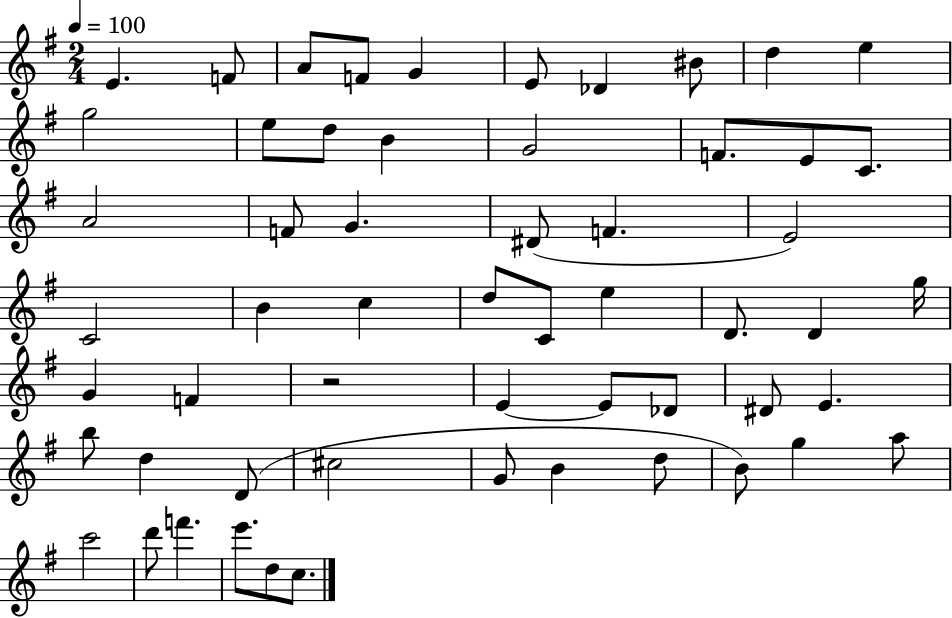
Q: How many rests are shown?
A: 1